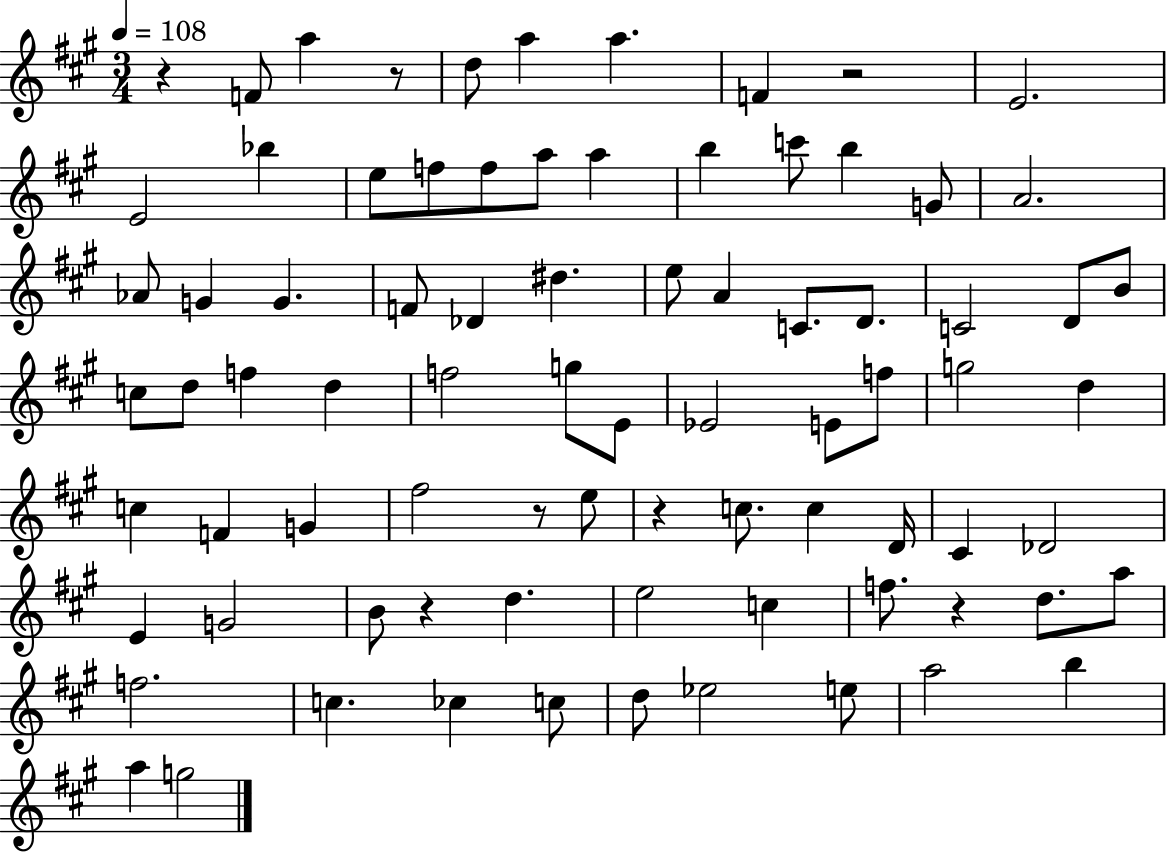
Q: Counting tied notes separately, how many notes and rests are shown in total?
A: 81